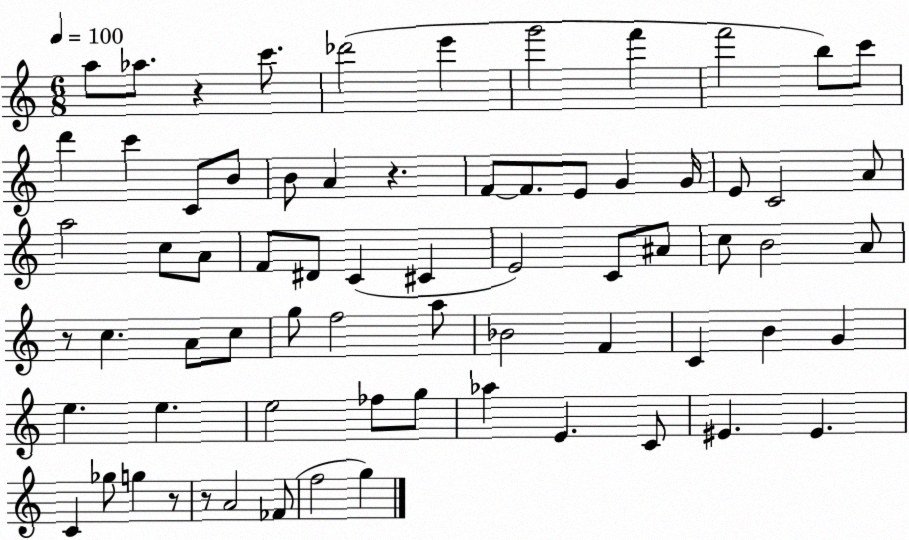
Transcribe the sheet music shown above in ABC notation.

X:1
T:
M:6/8
L:1/8
Q:1/4=100
K:C
a _a3/2 z2 c'3/2 | (_d'4 e'2 | g'4 f'2 | f'4 b) c' |
d'2 c'2 C B | B A2 z3 | F- F3/2 E G2 G/2 | E C4 A |
a4 c A | F ^D (C2 ^C2 | E4) C ^A | c B4 A |
z c3 A c | g f4 a | _B4 F2 | C2 B2 G2 |
e3 e3 | e4 _f g | _a2 E3 C | ^E3 ^E3 |
C2 _g =g2 z | z A4 (_F | f4 g2) |]